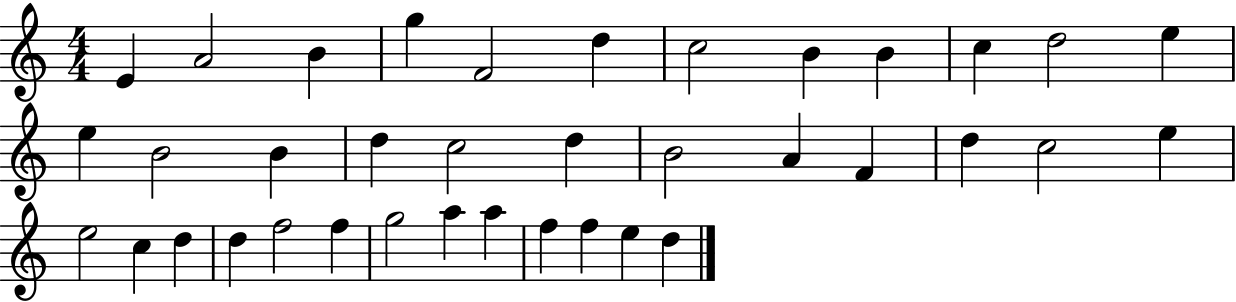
X:1
T:
M:4/4
L:1/8
K:C
E2 A4 B2 | g2 F4 d2 | c4 B2 B2 | c2 d4 e2 |
e2 B4 B2 | d2 c4 d2 | B4 A2 F2 | d2 c4 e2 |
e4 c2 d2 | d2 f4 f2 | g4 a2 a2 | f2 f2 e2 d2 |]